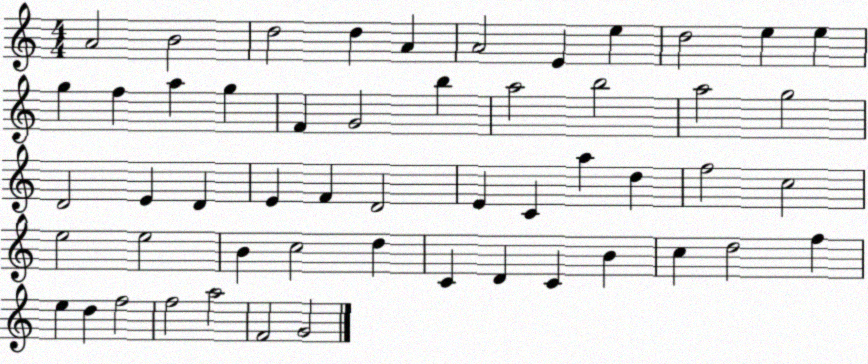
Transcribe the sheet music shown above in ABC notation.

X:1
T:
M:4/4
L:1/8
K:C
A4 B4 | d4 d2 A2 | A4 E2 e2 | d4 e2 e2 |
g2 f2 a2 g2 | F2 G4 b2 | a4 b4 | a4 g4 |
D4 E2 D2 | E2 F2 D4 | E2 C2 a2 d2 | f4 c4 |
e4 e4 | B2 c4 d2 | C2 D2 C2 B2 | c2 d4 f2 |
e2 d2 f4 | f4 a4 | F4 G4 |]